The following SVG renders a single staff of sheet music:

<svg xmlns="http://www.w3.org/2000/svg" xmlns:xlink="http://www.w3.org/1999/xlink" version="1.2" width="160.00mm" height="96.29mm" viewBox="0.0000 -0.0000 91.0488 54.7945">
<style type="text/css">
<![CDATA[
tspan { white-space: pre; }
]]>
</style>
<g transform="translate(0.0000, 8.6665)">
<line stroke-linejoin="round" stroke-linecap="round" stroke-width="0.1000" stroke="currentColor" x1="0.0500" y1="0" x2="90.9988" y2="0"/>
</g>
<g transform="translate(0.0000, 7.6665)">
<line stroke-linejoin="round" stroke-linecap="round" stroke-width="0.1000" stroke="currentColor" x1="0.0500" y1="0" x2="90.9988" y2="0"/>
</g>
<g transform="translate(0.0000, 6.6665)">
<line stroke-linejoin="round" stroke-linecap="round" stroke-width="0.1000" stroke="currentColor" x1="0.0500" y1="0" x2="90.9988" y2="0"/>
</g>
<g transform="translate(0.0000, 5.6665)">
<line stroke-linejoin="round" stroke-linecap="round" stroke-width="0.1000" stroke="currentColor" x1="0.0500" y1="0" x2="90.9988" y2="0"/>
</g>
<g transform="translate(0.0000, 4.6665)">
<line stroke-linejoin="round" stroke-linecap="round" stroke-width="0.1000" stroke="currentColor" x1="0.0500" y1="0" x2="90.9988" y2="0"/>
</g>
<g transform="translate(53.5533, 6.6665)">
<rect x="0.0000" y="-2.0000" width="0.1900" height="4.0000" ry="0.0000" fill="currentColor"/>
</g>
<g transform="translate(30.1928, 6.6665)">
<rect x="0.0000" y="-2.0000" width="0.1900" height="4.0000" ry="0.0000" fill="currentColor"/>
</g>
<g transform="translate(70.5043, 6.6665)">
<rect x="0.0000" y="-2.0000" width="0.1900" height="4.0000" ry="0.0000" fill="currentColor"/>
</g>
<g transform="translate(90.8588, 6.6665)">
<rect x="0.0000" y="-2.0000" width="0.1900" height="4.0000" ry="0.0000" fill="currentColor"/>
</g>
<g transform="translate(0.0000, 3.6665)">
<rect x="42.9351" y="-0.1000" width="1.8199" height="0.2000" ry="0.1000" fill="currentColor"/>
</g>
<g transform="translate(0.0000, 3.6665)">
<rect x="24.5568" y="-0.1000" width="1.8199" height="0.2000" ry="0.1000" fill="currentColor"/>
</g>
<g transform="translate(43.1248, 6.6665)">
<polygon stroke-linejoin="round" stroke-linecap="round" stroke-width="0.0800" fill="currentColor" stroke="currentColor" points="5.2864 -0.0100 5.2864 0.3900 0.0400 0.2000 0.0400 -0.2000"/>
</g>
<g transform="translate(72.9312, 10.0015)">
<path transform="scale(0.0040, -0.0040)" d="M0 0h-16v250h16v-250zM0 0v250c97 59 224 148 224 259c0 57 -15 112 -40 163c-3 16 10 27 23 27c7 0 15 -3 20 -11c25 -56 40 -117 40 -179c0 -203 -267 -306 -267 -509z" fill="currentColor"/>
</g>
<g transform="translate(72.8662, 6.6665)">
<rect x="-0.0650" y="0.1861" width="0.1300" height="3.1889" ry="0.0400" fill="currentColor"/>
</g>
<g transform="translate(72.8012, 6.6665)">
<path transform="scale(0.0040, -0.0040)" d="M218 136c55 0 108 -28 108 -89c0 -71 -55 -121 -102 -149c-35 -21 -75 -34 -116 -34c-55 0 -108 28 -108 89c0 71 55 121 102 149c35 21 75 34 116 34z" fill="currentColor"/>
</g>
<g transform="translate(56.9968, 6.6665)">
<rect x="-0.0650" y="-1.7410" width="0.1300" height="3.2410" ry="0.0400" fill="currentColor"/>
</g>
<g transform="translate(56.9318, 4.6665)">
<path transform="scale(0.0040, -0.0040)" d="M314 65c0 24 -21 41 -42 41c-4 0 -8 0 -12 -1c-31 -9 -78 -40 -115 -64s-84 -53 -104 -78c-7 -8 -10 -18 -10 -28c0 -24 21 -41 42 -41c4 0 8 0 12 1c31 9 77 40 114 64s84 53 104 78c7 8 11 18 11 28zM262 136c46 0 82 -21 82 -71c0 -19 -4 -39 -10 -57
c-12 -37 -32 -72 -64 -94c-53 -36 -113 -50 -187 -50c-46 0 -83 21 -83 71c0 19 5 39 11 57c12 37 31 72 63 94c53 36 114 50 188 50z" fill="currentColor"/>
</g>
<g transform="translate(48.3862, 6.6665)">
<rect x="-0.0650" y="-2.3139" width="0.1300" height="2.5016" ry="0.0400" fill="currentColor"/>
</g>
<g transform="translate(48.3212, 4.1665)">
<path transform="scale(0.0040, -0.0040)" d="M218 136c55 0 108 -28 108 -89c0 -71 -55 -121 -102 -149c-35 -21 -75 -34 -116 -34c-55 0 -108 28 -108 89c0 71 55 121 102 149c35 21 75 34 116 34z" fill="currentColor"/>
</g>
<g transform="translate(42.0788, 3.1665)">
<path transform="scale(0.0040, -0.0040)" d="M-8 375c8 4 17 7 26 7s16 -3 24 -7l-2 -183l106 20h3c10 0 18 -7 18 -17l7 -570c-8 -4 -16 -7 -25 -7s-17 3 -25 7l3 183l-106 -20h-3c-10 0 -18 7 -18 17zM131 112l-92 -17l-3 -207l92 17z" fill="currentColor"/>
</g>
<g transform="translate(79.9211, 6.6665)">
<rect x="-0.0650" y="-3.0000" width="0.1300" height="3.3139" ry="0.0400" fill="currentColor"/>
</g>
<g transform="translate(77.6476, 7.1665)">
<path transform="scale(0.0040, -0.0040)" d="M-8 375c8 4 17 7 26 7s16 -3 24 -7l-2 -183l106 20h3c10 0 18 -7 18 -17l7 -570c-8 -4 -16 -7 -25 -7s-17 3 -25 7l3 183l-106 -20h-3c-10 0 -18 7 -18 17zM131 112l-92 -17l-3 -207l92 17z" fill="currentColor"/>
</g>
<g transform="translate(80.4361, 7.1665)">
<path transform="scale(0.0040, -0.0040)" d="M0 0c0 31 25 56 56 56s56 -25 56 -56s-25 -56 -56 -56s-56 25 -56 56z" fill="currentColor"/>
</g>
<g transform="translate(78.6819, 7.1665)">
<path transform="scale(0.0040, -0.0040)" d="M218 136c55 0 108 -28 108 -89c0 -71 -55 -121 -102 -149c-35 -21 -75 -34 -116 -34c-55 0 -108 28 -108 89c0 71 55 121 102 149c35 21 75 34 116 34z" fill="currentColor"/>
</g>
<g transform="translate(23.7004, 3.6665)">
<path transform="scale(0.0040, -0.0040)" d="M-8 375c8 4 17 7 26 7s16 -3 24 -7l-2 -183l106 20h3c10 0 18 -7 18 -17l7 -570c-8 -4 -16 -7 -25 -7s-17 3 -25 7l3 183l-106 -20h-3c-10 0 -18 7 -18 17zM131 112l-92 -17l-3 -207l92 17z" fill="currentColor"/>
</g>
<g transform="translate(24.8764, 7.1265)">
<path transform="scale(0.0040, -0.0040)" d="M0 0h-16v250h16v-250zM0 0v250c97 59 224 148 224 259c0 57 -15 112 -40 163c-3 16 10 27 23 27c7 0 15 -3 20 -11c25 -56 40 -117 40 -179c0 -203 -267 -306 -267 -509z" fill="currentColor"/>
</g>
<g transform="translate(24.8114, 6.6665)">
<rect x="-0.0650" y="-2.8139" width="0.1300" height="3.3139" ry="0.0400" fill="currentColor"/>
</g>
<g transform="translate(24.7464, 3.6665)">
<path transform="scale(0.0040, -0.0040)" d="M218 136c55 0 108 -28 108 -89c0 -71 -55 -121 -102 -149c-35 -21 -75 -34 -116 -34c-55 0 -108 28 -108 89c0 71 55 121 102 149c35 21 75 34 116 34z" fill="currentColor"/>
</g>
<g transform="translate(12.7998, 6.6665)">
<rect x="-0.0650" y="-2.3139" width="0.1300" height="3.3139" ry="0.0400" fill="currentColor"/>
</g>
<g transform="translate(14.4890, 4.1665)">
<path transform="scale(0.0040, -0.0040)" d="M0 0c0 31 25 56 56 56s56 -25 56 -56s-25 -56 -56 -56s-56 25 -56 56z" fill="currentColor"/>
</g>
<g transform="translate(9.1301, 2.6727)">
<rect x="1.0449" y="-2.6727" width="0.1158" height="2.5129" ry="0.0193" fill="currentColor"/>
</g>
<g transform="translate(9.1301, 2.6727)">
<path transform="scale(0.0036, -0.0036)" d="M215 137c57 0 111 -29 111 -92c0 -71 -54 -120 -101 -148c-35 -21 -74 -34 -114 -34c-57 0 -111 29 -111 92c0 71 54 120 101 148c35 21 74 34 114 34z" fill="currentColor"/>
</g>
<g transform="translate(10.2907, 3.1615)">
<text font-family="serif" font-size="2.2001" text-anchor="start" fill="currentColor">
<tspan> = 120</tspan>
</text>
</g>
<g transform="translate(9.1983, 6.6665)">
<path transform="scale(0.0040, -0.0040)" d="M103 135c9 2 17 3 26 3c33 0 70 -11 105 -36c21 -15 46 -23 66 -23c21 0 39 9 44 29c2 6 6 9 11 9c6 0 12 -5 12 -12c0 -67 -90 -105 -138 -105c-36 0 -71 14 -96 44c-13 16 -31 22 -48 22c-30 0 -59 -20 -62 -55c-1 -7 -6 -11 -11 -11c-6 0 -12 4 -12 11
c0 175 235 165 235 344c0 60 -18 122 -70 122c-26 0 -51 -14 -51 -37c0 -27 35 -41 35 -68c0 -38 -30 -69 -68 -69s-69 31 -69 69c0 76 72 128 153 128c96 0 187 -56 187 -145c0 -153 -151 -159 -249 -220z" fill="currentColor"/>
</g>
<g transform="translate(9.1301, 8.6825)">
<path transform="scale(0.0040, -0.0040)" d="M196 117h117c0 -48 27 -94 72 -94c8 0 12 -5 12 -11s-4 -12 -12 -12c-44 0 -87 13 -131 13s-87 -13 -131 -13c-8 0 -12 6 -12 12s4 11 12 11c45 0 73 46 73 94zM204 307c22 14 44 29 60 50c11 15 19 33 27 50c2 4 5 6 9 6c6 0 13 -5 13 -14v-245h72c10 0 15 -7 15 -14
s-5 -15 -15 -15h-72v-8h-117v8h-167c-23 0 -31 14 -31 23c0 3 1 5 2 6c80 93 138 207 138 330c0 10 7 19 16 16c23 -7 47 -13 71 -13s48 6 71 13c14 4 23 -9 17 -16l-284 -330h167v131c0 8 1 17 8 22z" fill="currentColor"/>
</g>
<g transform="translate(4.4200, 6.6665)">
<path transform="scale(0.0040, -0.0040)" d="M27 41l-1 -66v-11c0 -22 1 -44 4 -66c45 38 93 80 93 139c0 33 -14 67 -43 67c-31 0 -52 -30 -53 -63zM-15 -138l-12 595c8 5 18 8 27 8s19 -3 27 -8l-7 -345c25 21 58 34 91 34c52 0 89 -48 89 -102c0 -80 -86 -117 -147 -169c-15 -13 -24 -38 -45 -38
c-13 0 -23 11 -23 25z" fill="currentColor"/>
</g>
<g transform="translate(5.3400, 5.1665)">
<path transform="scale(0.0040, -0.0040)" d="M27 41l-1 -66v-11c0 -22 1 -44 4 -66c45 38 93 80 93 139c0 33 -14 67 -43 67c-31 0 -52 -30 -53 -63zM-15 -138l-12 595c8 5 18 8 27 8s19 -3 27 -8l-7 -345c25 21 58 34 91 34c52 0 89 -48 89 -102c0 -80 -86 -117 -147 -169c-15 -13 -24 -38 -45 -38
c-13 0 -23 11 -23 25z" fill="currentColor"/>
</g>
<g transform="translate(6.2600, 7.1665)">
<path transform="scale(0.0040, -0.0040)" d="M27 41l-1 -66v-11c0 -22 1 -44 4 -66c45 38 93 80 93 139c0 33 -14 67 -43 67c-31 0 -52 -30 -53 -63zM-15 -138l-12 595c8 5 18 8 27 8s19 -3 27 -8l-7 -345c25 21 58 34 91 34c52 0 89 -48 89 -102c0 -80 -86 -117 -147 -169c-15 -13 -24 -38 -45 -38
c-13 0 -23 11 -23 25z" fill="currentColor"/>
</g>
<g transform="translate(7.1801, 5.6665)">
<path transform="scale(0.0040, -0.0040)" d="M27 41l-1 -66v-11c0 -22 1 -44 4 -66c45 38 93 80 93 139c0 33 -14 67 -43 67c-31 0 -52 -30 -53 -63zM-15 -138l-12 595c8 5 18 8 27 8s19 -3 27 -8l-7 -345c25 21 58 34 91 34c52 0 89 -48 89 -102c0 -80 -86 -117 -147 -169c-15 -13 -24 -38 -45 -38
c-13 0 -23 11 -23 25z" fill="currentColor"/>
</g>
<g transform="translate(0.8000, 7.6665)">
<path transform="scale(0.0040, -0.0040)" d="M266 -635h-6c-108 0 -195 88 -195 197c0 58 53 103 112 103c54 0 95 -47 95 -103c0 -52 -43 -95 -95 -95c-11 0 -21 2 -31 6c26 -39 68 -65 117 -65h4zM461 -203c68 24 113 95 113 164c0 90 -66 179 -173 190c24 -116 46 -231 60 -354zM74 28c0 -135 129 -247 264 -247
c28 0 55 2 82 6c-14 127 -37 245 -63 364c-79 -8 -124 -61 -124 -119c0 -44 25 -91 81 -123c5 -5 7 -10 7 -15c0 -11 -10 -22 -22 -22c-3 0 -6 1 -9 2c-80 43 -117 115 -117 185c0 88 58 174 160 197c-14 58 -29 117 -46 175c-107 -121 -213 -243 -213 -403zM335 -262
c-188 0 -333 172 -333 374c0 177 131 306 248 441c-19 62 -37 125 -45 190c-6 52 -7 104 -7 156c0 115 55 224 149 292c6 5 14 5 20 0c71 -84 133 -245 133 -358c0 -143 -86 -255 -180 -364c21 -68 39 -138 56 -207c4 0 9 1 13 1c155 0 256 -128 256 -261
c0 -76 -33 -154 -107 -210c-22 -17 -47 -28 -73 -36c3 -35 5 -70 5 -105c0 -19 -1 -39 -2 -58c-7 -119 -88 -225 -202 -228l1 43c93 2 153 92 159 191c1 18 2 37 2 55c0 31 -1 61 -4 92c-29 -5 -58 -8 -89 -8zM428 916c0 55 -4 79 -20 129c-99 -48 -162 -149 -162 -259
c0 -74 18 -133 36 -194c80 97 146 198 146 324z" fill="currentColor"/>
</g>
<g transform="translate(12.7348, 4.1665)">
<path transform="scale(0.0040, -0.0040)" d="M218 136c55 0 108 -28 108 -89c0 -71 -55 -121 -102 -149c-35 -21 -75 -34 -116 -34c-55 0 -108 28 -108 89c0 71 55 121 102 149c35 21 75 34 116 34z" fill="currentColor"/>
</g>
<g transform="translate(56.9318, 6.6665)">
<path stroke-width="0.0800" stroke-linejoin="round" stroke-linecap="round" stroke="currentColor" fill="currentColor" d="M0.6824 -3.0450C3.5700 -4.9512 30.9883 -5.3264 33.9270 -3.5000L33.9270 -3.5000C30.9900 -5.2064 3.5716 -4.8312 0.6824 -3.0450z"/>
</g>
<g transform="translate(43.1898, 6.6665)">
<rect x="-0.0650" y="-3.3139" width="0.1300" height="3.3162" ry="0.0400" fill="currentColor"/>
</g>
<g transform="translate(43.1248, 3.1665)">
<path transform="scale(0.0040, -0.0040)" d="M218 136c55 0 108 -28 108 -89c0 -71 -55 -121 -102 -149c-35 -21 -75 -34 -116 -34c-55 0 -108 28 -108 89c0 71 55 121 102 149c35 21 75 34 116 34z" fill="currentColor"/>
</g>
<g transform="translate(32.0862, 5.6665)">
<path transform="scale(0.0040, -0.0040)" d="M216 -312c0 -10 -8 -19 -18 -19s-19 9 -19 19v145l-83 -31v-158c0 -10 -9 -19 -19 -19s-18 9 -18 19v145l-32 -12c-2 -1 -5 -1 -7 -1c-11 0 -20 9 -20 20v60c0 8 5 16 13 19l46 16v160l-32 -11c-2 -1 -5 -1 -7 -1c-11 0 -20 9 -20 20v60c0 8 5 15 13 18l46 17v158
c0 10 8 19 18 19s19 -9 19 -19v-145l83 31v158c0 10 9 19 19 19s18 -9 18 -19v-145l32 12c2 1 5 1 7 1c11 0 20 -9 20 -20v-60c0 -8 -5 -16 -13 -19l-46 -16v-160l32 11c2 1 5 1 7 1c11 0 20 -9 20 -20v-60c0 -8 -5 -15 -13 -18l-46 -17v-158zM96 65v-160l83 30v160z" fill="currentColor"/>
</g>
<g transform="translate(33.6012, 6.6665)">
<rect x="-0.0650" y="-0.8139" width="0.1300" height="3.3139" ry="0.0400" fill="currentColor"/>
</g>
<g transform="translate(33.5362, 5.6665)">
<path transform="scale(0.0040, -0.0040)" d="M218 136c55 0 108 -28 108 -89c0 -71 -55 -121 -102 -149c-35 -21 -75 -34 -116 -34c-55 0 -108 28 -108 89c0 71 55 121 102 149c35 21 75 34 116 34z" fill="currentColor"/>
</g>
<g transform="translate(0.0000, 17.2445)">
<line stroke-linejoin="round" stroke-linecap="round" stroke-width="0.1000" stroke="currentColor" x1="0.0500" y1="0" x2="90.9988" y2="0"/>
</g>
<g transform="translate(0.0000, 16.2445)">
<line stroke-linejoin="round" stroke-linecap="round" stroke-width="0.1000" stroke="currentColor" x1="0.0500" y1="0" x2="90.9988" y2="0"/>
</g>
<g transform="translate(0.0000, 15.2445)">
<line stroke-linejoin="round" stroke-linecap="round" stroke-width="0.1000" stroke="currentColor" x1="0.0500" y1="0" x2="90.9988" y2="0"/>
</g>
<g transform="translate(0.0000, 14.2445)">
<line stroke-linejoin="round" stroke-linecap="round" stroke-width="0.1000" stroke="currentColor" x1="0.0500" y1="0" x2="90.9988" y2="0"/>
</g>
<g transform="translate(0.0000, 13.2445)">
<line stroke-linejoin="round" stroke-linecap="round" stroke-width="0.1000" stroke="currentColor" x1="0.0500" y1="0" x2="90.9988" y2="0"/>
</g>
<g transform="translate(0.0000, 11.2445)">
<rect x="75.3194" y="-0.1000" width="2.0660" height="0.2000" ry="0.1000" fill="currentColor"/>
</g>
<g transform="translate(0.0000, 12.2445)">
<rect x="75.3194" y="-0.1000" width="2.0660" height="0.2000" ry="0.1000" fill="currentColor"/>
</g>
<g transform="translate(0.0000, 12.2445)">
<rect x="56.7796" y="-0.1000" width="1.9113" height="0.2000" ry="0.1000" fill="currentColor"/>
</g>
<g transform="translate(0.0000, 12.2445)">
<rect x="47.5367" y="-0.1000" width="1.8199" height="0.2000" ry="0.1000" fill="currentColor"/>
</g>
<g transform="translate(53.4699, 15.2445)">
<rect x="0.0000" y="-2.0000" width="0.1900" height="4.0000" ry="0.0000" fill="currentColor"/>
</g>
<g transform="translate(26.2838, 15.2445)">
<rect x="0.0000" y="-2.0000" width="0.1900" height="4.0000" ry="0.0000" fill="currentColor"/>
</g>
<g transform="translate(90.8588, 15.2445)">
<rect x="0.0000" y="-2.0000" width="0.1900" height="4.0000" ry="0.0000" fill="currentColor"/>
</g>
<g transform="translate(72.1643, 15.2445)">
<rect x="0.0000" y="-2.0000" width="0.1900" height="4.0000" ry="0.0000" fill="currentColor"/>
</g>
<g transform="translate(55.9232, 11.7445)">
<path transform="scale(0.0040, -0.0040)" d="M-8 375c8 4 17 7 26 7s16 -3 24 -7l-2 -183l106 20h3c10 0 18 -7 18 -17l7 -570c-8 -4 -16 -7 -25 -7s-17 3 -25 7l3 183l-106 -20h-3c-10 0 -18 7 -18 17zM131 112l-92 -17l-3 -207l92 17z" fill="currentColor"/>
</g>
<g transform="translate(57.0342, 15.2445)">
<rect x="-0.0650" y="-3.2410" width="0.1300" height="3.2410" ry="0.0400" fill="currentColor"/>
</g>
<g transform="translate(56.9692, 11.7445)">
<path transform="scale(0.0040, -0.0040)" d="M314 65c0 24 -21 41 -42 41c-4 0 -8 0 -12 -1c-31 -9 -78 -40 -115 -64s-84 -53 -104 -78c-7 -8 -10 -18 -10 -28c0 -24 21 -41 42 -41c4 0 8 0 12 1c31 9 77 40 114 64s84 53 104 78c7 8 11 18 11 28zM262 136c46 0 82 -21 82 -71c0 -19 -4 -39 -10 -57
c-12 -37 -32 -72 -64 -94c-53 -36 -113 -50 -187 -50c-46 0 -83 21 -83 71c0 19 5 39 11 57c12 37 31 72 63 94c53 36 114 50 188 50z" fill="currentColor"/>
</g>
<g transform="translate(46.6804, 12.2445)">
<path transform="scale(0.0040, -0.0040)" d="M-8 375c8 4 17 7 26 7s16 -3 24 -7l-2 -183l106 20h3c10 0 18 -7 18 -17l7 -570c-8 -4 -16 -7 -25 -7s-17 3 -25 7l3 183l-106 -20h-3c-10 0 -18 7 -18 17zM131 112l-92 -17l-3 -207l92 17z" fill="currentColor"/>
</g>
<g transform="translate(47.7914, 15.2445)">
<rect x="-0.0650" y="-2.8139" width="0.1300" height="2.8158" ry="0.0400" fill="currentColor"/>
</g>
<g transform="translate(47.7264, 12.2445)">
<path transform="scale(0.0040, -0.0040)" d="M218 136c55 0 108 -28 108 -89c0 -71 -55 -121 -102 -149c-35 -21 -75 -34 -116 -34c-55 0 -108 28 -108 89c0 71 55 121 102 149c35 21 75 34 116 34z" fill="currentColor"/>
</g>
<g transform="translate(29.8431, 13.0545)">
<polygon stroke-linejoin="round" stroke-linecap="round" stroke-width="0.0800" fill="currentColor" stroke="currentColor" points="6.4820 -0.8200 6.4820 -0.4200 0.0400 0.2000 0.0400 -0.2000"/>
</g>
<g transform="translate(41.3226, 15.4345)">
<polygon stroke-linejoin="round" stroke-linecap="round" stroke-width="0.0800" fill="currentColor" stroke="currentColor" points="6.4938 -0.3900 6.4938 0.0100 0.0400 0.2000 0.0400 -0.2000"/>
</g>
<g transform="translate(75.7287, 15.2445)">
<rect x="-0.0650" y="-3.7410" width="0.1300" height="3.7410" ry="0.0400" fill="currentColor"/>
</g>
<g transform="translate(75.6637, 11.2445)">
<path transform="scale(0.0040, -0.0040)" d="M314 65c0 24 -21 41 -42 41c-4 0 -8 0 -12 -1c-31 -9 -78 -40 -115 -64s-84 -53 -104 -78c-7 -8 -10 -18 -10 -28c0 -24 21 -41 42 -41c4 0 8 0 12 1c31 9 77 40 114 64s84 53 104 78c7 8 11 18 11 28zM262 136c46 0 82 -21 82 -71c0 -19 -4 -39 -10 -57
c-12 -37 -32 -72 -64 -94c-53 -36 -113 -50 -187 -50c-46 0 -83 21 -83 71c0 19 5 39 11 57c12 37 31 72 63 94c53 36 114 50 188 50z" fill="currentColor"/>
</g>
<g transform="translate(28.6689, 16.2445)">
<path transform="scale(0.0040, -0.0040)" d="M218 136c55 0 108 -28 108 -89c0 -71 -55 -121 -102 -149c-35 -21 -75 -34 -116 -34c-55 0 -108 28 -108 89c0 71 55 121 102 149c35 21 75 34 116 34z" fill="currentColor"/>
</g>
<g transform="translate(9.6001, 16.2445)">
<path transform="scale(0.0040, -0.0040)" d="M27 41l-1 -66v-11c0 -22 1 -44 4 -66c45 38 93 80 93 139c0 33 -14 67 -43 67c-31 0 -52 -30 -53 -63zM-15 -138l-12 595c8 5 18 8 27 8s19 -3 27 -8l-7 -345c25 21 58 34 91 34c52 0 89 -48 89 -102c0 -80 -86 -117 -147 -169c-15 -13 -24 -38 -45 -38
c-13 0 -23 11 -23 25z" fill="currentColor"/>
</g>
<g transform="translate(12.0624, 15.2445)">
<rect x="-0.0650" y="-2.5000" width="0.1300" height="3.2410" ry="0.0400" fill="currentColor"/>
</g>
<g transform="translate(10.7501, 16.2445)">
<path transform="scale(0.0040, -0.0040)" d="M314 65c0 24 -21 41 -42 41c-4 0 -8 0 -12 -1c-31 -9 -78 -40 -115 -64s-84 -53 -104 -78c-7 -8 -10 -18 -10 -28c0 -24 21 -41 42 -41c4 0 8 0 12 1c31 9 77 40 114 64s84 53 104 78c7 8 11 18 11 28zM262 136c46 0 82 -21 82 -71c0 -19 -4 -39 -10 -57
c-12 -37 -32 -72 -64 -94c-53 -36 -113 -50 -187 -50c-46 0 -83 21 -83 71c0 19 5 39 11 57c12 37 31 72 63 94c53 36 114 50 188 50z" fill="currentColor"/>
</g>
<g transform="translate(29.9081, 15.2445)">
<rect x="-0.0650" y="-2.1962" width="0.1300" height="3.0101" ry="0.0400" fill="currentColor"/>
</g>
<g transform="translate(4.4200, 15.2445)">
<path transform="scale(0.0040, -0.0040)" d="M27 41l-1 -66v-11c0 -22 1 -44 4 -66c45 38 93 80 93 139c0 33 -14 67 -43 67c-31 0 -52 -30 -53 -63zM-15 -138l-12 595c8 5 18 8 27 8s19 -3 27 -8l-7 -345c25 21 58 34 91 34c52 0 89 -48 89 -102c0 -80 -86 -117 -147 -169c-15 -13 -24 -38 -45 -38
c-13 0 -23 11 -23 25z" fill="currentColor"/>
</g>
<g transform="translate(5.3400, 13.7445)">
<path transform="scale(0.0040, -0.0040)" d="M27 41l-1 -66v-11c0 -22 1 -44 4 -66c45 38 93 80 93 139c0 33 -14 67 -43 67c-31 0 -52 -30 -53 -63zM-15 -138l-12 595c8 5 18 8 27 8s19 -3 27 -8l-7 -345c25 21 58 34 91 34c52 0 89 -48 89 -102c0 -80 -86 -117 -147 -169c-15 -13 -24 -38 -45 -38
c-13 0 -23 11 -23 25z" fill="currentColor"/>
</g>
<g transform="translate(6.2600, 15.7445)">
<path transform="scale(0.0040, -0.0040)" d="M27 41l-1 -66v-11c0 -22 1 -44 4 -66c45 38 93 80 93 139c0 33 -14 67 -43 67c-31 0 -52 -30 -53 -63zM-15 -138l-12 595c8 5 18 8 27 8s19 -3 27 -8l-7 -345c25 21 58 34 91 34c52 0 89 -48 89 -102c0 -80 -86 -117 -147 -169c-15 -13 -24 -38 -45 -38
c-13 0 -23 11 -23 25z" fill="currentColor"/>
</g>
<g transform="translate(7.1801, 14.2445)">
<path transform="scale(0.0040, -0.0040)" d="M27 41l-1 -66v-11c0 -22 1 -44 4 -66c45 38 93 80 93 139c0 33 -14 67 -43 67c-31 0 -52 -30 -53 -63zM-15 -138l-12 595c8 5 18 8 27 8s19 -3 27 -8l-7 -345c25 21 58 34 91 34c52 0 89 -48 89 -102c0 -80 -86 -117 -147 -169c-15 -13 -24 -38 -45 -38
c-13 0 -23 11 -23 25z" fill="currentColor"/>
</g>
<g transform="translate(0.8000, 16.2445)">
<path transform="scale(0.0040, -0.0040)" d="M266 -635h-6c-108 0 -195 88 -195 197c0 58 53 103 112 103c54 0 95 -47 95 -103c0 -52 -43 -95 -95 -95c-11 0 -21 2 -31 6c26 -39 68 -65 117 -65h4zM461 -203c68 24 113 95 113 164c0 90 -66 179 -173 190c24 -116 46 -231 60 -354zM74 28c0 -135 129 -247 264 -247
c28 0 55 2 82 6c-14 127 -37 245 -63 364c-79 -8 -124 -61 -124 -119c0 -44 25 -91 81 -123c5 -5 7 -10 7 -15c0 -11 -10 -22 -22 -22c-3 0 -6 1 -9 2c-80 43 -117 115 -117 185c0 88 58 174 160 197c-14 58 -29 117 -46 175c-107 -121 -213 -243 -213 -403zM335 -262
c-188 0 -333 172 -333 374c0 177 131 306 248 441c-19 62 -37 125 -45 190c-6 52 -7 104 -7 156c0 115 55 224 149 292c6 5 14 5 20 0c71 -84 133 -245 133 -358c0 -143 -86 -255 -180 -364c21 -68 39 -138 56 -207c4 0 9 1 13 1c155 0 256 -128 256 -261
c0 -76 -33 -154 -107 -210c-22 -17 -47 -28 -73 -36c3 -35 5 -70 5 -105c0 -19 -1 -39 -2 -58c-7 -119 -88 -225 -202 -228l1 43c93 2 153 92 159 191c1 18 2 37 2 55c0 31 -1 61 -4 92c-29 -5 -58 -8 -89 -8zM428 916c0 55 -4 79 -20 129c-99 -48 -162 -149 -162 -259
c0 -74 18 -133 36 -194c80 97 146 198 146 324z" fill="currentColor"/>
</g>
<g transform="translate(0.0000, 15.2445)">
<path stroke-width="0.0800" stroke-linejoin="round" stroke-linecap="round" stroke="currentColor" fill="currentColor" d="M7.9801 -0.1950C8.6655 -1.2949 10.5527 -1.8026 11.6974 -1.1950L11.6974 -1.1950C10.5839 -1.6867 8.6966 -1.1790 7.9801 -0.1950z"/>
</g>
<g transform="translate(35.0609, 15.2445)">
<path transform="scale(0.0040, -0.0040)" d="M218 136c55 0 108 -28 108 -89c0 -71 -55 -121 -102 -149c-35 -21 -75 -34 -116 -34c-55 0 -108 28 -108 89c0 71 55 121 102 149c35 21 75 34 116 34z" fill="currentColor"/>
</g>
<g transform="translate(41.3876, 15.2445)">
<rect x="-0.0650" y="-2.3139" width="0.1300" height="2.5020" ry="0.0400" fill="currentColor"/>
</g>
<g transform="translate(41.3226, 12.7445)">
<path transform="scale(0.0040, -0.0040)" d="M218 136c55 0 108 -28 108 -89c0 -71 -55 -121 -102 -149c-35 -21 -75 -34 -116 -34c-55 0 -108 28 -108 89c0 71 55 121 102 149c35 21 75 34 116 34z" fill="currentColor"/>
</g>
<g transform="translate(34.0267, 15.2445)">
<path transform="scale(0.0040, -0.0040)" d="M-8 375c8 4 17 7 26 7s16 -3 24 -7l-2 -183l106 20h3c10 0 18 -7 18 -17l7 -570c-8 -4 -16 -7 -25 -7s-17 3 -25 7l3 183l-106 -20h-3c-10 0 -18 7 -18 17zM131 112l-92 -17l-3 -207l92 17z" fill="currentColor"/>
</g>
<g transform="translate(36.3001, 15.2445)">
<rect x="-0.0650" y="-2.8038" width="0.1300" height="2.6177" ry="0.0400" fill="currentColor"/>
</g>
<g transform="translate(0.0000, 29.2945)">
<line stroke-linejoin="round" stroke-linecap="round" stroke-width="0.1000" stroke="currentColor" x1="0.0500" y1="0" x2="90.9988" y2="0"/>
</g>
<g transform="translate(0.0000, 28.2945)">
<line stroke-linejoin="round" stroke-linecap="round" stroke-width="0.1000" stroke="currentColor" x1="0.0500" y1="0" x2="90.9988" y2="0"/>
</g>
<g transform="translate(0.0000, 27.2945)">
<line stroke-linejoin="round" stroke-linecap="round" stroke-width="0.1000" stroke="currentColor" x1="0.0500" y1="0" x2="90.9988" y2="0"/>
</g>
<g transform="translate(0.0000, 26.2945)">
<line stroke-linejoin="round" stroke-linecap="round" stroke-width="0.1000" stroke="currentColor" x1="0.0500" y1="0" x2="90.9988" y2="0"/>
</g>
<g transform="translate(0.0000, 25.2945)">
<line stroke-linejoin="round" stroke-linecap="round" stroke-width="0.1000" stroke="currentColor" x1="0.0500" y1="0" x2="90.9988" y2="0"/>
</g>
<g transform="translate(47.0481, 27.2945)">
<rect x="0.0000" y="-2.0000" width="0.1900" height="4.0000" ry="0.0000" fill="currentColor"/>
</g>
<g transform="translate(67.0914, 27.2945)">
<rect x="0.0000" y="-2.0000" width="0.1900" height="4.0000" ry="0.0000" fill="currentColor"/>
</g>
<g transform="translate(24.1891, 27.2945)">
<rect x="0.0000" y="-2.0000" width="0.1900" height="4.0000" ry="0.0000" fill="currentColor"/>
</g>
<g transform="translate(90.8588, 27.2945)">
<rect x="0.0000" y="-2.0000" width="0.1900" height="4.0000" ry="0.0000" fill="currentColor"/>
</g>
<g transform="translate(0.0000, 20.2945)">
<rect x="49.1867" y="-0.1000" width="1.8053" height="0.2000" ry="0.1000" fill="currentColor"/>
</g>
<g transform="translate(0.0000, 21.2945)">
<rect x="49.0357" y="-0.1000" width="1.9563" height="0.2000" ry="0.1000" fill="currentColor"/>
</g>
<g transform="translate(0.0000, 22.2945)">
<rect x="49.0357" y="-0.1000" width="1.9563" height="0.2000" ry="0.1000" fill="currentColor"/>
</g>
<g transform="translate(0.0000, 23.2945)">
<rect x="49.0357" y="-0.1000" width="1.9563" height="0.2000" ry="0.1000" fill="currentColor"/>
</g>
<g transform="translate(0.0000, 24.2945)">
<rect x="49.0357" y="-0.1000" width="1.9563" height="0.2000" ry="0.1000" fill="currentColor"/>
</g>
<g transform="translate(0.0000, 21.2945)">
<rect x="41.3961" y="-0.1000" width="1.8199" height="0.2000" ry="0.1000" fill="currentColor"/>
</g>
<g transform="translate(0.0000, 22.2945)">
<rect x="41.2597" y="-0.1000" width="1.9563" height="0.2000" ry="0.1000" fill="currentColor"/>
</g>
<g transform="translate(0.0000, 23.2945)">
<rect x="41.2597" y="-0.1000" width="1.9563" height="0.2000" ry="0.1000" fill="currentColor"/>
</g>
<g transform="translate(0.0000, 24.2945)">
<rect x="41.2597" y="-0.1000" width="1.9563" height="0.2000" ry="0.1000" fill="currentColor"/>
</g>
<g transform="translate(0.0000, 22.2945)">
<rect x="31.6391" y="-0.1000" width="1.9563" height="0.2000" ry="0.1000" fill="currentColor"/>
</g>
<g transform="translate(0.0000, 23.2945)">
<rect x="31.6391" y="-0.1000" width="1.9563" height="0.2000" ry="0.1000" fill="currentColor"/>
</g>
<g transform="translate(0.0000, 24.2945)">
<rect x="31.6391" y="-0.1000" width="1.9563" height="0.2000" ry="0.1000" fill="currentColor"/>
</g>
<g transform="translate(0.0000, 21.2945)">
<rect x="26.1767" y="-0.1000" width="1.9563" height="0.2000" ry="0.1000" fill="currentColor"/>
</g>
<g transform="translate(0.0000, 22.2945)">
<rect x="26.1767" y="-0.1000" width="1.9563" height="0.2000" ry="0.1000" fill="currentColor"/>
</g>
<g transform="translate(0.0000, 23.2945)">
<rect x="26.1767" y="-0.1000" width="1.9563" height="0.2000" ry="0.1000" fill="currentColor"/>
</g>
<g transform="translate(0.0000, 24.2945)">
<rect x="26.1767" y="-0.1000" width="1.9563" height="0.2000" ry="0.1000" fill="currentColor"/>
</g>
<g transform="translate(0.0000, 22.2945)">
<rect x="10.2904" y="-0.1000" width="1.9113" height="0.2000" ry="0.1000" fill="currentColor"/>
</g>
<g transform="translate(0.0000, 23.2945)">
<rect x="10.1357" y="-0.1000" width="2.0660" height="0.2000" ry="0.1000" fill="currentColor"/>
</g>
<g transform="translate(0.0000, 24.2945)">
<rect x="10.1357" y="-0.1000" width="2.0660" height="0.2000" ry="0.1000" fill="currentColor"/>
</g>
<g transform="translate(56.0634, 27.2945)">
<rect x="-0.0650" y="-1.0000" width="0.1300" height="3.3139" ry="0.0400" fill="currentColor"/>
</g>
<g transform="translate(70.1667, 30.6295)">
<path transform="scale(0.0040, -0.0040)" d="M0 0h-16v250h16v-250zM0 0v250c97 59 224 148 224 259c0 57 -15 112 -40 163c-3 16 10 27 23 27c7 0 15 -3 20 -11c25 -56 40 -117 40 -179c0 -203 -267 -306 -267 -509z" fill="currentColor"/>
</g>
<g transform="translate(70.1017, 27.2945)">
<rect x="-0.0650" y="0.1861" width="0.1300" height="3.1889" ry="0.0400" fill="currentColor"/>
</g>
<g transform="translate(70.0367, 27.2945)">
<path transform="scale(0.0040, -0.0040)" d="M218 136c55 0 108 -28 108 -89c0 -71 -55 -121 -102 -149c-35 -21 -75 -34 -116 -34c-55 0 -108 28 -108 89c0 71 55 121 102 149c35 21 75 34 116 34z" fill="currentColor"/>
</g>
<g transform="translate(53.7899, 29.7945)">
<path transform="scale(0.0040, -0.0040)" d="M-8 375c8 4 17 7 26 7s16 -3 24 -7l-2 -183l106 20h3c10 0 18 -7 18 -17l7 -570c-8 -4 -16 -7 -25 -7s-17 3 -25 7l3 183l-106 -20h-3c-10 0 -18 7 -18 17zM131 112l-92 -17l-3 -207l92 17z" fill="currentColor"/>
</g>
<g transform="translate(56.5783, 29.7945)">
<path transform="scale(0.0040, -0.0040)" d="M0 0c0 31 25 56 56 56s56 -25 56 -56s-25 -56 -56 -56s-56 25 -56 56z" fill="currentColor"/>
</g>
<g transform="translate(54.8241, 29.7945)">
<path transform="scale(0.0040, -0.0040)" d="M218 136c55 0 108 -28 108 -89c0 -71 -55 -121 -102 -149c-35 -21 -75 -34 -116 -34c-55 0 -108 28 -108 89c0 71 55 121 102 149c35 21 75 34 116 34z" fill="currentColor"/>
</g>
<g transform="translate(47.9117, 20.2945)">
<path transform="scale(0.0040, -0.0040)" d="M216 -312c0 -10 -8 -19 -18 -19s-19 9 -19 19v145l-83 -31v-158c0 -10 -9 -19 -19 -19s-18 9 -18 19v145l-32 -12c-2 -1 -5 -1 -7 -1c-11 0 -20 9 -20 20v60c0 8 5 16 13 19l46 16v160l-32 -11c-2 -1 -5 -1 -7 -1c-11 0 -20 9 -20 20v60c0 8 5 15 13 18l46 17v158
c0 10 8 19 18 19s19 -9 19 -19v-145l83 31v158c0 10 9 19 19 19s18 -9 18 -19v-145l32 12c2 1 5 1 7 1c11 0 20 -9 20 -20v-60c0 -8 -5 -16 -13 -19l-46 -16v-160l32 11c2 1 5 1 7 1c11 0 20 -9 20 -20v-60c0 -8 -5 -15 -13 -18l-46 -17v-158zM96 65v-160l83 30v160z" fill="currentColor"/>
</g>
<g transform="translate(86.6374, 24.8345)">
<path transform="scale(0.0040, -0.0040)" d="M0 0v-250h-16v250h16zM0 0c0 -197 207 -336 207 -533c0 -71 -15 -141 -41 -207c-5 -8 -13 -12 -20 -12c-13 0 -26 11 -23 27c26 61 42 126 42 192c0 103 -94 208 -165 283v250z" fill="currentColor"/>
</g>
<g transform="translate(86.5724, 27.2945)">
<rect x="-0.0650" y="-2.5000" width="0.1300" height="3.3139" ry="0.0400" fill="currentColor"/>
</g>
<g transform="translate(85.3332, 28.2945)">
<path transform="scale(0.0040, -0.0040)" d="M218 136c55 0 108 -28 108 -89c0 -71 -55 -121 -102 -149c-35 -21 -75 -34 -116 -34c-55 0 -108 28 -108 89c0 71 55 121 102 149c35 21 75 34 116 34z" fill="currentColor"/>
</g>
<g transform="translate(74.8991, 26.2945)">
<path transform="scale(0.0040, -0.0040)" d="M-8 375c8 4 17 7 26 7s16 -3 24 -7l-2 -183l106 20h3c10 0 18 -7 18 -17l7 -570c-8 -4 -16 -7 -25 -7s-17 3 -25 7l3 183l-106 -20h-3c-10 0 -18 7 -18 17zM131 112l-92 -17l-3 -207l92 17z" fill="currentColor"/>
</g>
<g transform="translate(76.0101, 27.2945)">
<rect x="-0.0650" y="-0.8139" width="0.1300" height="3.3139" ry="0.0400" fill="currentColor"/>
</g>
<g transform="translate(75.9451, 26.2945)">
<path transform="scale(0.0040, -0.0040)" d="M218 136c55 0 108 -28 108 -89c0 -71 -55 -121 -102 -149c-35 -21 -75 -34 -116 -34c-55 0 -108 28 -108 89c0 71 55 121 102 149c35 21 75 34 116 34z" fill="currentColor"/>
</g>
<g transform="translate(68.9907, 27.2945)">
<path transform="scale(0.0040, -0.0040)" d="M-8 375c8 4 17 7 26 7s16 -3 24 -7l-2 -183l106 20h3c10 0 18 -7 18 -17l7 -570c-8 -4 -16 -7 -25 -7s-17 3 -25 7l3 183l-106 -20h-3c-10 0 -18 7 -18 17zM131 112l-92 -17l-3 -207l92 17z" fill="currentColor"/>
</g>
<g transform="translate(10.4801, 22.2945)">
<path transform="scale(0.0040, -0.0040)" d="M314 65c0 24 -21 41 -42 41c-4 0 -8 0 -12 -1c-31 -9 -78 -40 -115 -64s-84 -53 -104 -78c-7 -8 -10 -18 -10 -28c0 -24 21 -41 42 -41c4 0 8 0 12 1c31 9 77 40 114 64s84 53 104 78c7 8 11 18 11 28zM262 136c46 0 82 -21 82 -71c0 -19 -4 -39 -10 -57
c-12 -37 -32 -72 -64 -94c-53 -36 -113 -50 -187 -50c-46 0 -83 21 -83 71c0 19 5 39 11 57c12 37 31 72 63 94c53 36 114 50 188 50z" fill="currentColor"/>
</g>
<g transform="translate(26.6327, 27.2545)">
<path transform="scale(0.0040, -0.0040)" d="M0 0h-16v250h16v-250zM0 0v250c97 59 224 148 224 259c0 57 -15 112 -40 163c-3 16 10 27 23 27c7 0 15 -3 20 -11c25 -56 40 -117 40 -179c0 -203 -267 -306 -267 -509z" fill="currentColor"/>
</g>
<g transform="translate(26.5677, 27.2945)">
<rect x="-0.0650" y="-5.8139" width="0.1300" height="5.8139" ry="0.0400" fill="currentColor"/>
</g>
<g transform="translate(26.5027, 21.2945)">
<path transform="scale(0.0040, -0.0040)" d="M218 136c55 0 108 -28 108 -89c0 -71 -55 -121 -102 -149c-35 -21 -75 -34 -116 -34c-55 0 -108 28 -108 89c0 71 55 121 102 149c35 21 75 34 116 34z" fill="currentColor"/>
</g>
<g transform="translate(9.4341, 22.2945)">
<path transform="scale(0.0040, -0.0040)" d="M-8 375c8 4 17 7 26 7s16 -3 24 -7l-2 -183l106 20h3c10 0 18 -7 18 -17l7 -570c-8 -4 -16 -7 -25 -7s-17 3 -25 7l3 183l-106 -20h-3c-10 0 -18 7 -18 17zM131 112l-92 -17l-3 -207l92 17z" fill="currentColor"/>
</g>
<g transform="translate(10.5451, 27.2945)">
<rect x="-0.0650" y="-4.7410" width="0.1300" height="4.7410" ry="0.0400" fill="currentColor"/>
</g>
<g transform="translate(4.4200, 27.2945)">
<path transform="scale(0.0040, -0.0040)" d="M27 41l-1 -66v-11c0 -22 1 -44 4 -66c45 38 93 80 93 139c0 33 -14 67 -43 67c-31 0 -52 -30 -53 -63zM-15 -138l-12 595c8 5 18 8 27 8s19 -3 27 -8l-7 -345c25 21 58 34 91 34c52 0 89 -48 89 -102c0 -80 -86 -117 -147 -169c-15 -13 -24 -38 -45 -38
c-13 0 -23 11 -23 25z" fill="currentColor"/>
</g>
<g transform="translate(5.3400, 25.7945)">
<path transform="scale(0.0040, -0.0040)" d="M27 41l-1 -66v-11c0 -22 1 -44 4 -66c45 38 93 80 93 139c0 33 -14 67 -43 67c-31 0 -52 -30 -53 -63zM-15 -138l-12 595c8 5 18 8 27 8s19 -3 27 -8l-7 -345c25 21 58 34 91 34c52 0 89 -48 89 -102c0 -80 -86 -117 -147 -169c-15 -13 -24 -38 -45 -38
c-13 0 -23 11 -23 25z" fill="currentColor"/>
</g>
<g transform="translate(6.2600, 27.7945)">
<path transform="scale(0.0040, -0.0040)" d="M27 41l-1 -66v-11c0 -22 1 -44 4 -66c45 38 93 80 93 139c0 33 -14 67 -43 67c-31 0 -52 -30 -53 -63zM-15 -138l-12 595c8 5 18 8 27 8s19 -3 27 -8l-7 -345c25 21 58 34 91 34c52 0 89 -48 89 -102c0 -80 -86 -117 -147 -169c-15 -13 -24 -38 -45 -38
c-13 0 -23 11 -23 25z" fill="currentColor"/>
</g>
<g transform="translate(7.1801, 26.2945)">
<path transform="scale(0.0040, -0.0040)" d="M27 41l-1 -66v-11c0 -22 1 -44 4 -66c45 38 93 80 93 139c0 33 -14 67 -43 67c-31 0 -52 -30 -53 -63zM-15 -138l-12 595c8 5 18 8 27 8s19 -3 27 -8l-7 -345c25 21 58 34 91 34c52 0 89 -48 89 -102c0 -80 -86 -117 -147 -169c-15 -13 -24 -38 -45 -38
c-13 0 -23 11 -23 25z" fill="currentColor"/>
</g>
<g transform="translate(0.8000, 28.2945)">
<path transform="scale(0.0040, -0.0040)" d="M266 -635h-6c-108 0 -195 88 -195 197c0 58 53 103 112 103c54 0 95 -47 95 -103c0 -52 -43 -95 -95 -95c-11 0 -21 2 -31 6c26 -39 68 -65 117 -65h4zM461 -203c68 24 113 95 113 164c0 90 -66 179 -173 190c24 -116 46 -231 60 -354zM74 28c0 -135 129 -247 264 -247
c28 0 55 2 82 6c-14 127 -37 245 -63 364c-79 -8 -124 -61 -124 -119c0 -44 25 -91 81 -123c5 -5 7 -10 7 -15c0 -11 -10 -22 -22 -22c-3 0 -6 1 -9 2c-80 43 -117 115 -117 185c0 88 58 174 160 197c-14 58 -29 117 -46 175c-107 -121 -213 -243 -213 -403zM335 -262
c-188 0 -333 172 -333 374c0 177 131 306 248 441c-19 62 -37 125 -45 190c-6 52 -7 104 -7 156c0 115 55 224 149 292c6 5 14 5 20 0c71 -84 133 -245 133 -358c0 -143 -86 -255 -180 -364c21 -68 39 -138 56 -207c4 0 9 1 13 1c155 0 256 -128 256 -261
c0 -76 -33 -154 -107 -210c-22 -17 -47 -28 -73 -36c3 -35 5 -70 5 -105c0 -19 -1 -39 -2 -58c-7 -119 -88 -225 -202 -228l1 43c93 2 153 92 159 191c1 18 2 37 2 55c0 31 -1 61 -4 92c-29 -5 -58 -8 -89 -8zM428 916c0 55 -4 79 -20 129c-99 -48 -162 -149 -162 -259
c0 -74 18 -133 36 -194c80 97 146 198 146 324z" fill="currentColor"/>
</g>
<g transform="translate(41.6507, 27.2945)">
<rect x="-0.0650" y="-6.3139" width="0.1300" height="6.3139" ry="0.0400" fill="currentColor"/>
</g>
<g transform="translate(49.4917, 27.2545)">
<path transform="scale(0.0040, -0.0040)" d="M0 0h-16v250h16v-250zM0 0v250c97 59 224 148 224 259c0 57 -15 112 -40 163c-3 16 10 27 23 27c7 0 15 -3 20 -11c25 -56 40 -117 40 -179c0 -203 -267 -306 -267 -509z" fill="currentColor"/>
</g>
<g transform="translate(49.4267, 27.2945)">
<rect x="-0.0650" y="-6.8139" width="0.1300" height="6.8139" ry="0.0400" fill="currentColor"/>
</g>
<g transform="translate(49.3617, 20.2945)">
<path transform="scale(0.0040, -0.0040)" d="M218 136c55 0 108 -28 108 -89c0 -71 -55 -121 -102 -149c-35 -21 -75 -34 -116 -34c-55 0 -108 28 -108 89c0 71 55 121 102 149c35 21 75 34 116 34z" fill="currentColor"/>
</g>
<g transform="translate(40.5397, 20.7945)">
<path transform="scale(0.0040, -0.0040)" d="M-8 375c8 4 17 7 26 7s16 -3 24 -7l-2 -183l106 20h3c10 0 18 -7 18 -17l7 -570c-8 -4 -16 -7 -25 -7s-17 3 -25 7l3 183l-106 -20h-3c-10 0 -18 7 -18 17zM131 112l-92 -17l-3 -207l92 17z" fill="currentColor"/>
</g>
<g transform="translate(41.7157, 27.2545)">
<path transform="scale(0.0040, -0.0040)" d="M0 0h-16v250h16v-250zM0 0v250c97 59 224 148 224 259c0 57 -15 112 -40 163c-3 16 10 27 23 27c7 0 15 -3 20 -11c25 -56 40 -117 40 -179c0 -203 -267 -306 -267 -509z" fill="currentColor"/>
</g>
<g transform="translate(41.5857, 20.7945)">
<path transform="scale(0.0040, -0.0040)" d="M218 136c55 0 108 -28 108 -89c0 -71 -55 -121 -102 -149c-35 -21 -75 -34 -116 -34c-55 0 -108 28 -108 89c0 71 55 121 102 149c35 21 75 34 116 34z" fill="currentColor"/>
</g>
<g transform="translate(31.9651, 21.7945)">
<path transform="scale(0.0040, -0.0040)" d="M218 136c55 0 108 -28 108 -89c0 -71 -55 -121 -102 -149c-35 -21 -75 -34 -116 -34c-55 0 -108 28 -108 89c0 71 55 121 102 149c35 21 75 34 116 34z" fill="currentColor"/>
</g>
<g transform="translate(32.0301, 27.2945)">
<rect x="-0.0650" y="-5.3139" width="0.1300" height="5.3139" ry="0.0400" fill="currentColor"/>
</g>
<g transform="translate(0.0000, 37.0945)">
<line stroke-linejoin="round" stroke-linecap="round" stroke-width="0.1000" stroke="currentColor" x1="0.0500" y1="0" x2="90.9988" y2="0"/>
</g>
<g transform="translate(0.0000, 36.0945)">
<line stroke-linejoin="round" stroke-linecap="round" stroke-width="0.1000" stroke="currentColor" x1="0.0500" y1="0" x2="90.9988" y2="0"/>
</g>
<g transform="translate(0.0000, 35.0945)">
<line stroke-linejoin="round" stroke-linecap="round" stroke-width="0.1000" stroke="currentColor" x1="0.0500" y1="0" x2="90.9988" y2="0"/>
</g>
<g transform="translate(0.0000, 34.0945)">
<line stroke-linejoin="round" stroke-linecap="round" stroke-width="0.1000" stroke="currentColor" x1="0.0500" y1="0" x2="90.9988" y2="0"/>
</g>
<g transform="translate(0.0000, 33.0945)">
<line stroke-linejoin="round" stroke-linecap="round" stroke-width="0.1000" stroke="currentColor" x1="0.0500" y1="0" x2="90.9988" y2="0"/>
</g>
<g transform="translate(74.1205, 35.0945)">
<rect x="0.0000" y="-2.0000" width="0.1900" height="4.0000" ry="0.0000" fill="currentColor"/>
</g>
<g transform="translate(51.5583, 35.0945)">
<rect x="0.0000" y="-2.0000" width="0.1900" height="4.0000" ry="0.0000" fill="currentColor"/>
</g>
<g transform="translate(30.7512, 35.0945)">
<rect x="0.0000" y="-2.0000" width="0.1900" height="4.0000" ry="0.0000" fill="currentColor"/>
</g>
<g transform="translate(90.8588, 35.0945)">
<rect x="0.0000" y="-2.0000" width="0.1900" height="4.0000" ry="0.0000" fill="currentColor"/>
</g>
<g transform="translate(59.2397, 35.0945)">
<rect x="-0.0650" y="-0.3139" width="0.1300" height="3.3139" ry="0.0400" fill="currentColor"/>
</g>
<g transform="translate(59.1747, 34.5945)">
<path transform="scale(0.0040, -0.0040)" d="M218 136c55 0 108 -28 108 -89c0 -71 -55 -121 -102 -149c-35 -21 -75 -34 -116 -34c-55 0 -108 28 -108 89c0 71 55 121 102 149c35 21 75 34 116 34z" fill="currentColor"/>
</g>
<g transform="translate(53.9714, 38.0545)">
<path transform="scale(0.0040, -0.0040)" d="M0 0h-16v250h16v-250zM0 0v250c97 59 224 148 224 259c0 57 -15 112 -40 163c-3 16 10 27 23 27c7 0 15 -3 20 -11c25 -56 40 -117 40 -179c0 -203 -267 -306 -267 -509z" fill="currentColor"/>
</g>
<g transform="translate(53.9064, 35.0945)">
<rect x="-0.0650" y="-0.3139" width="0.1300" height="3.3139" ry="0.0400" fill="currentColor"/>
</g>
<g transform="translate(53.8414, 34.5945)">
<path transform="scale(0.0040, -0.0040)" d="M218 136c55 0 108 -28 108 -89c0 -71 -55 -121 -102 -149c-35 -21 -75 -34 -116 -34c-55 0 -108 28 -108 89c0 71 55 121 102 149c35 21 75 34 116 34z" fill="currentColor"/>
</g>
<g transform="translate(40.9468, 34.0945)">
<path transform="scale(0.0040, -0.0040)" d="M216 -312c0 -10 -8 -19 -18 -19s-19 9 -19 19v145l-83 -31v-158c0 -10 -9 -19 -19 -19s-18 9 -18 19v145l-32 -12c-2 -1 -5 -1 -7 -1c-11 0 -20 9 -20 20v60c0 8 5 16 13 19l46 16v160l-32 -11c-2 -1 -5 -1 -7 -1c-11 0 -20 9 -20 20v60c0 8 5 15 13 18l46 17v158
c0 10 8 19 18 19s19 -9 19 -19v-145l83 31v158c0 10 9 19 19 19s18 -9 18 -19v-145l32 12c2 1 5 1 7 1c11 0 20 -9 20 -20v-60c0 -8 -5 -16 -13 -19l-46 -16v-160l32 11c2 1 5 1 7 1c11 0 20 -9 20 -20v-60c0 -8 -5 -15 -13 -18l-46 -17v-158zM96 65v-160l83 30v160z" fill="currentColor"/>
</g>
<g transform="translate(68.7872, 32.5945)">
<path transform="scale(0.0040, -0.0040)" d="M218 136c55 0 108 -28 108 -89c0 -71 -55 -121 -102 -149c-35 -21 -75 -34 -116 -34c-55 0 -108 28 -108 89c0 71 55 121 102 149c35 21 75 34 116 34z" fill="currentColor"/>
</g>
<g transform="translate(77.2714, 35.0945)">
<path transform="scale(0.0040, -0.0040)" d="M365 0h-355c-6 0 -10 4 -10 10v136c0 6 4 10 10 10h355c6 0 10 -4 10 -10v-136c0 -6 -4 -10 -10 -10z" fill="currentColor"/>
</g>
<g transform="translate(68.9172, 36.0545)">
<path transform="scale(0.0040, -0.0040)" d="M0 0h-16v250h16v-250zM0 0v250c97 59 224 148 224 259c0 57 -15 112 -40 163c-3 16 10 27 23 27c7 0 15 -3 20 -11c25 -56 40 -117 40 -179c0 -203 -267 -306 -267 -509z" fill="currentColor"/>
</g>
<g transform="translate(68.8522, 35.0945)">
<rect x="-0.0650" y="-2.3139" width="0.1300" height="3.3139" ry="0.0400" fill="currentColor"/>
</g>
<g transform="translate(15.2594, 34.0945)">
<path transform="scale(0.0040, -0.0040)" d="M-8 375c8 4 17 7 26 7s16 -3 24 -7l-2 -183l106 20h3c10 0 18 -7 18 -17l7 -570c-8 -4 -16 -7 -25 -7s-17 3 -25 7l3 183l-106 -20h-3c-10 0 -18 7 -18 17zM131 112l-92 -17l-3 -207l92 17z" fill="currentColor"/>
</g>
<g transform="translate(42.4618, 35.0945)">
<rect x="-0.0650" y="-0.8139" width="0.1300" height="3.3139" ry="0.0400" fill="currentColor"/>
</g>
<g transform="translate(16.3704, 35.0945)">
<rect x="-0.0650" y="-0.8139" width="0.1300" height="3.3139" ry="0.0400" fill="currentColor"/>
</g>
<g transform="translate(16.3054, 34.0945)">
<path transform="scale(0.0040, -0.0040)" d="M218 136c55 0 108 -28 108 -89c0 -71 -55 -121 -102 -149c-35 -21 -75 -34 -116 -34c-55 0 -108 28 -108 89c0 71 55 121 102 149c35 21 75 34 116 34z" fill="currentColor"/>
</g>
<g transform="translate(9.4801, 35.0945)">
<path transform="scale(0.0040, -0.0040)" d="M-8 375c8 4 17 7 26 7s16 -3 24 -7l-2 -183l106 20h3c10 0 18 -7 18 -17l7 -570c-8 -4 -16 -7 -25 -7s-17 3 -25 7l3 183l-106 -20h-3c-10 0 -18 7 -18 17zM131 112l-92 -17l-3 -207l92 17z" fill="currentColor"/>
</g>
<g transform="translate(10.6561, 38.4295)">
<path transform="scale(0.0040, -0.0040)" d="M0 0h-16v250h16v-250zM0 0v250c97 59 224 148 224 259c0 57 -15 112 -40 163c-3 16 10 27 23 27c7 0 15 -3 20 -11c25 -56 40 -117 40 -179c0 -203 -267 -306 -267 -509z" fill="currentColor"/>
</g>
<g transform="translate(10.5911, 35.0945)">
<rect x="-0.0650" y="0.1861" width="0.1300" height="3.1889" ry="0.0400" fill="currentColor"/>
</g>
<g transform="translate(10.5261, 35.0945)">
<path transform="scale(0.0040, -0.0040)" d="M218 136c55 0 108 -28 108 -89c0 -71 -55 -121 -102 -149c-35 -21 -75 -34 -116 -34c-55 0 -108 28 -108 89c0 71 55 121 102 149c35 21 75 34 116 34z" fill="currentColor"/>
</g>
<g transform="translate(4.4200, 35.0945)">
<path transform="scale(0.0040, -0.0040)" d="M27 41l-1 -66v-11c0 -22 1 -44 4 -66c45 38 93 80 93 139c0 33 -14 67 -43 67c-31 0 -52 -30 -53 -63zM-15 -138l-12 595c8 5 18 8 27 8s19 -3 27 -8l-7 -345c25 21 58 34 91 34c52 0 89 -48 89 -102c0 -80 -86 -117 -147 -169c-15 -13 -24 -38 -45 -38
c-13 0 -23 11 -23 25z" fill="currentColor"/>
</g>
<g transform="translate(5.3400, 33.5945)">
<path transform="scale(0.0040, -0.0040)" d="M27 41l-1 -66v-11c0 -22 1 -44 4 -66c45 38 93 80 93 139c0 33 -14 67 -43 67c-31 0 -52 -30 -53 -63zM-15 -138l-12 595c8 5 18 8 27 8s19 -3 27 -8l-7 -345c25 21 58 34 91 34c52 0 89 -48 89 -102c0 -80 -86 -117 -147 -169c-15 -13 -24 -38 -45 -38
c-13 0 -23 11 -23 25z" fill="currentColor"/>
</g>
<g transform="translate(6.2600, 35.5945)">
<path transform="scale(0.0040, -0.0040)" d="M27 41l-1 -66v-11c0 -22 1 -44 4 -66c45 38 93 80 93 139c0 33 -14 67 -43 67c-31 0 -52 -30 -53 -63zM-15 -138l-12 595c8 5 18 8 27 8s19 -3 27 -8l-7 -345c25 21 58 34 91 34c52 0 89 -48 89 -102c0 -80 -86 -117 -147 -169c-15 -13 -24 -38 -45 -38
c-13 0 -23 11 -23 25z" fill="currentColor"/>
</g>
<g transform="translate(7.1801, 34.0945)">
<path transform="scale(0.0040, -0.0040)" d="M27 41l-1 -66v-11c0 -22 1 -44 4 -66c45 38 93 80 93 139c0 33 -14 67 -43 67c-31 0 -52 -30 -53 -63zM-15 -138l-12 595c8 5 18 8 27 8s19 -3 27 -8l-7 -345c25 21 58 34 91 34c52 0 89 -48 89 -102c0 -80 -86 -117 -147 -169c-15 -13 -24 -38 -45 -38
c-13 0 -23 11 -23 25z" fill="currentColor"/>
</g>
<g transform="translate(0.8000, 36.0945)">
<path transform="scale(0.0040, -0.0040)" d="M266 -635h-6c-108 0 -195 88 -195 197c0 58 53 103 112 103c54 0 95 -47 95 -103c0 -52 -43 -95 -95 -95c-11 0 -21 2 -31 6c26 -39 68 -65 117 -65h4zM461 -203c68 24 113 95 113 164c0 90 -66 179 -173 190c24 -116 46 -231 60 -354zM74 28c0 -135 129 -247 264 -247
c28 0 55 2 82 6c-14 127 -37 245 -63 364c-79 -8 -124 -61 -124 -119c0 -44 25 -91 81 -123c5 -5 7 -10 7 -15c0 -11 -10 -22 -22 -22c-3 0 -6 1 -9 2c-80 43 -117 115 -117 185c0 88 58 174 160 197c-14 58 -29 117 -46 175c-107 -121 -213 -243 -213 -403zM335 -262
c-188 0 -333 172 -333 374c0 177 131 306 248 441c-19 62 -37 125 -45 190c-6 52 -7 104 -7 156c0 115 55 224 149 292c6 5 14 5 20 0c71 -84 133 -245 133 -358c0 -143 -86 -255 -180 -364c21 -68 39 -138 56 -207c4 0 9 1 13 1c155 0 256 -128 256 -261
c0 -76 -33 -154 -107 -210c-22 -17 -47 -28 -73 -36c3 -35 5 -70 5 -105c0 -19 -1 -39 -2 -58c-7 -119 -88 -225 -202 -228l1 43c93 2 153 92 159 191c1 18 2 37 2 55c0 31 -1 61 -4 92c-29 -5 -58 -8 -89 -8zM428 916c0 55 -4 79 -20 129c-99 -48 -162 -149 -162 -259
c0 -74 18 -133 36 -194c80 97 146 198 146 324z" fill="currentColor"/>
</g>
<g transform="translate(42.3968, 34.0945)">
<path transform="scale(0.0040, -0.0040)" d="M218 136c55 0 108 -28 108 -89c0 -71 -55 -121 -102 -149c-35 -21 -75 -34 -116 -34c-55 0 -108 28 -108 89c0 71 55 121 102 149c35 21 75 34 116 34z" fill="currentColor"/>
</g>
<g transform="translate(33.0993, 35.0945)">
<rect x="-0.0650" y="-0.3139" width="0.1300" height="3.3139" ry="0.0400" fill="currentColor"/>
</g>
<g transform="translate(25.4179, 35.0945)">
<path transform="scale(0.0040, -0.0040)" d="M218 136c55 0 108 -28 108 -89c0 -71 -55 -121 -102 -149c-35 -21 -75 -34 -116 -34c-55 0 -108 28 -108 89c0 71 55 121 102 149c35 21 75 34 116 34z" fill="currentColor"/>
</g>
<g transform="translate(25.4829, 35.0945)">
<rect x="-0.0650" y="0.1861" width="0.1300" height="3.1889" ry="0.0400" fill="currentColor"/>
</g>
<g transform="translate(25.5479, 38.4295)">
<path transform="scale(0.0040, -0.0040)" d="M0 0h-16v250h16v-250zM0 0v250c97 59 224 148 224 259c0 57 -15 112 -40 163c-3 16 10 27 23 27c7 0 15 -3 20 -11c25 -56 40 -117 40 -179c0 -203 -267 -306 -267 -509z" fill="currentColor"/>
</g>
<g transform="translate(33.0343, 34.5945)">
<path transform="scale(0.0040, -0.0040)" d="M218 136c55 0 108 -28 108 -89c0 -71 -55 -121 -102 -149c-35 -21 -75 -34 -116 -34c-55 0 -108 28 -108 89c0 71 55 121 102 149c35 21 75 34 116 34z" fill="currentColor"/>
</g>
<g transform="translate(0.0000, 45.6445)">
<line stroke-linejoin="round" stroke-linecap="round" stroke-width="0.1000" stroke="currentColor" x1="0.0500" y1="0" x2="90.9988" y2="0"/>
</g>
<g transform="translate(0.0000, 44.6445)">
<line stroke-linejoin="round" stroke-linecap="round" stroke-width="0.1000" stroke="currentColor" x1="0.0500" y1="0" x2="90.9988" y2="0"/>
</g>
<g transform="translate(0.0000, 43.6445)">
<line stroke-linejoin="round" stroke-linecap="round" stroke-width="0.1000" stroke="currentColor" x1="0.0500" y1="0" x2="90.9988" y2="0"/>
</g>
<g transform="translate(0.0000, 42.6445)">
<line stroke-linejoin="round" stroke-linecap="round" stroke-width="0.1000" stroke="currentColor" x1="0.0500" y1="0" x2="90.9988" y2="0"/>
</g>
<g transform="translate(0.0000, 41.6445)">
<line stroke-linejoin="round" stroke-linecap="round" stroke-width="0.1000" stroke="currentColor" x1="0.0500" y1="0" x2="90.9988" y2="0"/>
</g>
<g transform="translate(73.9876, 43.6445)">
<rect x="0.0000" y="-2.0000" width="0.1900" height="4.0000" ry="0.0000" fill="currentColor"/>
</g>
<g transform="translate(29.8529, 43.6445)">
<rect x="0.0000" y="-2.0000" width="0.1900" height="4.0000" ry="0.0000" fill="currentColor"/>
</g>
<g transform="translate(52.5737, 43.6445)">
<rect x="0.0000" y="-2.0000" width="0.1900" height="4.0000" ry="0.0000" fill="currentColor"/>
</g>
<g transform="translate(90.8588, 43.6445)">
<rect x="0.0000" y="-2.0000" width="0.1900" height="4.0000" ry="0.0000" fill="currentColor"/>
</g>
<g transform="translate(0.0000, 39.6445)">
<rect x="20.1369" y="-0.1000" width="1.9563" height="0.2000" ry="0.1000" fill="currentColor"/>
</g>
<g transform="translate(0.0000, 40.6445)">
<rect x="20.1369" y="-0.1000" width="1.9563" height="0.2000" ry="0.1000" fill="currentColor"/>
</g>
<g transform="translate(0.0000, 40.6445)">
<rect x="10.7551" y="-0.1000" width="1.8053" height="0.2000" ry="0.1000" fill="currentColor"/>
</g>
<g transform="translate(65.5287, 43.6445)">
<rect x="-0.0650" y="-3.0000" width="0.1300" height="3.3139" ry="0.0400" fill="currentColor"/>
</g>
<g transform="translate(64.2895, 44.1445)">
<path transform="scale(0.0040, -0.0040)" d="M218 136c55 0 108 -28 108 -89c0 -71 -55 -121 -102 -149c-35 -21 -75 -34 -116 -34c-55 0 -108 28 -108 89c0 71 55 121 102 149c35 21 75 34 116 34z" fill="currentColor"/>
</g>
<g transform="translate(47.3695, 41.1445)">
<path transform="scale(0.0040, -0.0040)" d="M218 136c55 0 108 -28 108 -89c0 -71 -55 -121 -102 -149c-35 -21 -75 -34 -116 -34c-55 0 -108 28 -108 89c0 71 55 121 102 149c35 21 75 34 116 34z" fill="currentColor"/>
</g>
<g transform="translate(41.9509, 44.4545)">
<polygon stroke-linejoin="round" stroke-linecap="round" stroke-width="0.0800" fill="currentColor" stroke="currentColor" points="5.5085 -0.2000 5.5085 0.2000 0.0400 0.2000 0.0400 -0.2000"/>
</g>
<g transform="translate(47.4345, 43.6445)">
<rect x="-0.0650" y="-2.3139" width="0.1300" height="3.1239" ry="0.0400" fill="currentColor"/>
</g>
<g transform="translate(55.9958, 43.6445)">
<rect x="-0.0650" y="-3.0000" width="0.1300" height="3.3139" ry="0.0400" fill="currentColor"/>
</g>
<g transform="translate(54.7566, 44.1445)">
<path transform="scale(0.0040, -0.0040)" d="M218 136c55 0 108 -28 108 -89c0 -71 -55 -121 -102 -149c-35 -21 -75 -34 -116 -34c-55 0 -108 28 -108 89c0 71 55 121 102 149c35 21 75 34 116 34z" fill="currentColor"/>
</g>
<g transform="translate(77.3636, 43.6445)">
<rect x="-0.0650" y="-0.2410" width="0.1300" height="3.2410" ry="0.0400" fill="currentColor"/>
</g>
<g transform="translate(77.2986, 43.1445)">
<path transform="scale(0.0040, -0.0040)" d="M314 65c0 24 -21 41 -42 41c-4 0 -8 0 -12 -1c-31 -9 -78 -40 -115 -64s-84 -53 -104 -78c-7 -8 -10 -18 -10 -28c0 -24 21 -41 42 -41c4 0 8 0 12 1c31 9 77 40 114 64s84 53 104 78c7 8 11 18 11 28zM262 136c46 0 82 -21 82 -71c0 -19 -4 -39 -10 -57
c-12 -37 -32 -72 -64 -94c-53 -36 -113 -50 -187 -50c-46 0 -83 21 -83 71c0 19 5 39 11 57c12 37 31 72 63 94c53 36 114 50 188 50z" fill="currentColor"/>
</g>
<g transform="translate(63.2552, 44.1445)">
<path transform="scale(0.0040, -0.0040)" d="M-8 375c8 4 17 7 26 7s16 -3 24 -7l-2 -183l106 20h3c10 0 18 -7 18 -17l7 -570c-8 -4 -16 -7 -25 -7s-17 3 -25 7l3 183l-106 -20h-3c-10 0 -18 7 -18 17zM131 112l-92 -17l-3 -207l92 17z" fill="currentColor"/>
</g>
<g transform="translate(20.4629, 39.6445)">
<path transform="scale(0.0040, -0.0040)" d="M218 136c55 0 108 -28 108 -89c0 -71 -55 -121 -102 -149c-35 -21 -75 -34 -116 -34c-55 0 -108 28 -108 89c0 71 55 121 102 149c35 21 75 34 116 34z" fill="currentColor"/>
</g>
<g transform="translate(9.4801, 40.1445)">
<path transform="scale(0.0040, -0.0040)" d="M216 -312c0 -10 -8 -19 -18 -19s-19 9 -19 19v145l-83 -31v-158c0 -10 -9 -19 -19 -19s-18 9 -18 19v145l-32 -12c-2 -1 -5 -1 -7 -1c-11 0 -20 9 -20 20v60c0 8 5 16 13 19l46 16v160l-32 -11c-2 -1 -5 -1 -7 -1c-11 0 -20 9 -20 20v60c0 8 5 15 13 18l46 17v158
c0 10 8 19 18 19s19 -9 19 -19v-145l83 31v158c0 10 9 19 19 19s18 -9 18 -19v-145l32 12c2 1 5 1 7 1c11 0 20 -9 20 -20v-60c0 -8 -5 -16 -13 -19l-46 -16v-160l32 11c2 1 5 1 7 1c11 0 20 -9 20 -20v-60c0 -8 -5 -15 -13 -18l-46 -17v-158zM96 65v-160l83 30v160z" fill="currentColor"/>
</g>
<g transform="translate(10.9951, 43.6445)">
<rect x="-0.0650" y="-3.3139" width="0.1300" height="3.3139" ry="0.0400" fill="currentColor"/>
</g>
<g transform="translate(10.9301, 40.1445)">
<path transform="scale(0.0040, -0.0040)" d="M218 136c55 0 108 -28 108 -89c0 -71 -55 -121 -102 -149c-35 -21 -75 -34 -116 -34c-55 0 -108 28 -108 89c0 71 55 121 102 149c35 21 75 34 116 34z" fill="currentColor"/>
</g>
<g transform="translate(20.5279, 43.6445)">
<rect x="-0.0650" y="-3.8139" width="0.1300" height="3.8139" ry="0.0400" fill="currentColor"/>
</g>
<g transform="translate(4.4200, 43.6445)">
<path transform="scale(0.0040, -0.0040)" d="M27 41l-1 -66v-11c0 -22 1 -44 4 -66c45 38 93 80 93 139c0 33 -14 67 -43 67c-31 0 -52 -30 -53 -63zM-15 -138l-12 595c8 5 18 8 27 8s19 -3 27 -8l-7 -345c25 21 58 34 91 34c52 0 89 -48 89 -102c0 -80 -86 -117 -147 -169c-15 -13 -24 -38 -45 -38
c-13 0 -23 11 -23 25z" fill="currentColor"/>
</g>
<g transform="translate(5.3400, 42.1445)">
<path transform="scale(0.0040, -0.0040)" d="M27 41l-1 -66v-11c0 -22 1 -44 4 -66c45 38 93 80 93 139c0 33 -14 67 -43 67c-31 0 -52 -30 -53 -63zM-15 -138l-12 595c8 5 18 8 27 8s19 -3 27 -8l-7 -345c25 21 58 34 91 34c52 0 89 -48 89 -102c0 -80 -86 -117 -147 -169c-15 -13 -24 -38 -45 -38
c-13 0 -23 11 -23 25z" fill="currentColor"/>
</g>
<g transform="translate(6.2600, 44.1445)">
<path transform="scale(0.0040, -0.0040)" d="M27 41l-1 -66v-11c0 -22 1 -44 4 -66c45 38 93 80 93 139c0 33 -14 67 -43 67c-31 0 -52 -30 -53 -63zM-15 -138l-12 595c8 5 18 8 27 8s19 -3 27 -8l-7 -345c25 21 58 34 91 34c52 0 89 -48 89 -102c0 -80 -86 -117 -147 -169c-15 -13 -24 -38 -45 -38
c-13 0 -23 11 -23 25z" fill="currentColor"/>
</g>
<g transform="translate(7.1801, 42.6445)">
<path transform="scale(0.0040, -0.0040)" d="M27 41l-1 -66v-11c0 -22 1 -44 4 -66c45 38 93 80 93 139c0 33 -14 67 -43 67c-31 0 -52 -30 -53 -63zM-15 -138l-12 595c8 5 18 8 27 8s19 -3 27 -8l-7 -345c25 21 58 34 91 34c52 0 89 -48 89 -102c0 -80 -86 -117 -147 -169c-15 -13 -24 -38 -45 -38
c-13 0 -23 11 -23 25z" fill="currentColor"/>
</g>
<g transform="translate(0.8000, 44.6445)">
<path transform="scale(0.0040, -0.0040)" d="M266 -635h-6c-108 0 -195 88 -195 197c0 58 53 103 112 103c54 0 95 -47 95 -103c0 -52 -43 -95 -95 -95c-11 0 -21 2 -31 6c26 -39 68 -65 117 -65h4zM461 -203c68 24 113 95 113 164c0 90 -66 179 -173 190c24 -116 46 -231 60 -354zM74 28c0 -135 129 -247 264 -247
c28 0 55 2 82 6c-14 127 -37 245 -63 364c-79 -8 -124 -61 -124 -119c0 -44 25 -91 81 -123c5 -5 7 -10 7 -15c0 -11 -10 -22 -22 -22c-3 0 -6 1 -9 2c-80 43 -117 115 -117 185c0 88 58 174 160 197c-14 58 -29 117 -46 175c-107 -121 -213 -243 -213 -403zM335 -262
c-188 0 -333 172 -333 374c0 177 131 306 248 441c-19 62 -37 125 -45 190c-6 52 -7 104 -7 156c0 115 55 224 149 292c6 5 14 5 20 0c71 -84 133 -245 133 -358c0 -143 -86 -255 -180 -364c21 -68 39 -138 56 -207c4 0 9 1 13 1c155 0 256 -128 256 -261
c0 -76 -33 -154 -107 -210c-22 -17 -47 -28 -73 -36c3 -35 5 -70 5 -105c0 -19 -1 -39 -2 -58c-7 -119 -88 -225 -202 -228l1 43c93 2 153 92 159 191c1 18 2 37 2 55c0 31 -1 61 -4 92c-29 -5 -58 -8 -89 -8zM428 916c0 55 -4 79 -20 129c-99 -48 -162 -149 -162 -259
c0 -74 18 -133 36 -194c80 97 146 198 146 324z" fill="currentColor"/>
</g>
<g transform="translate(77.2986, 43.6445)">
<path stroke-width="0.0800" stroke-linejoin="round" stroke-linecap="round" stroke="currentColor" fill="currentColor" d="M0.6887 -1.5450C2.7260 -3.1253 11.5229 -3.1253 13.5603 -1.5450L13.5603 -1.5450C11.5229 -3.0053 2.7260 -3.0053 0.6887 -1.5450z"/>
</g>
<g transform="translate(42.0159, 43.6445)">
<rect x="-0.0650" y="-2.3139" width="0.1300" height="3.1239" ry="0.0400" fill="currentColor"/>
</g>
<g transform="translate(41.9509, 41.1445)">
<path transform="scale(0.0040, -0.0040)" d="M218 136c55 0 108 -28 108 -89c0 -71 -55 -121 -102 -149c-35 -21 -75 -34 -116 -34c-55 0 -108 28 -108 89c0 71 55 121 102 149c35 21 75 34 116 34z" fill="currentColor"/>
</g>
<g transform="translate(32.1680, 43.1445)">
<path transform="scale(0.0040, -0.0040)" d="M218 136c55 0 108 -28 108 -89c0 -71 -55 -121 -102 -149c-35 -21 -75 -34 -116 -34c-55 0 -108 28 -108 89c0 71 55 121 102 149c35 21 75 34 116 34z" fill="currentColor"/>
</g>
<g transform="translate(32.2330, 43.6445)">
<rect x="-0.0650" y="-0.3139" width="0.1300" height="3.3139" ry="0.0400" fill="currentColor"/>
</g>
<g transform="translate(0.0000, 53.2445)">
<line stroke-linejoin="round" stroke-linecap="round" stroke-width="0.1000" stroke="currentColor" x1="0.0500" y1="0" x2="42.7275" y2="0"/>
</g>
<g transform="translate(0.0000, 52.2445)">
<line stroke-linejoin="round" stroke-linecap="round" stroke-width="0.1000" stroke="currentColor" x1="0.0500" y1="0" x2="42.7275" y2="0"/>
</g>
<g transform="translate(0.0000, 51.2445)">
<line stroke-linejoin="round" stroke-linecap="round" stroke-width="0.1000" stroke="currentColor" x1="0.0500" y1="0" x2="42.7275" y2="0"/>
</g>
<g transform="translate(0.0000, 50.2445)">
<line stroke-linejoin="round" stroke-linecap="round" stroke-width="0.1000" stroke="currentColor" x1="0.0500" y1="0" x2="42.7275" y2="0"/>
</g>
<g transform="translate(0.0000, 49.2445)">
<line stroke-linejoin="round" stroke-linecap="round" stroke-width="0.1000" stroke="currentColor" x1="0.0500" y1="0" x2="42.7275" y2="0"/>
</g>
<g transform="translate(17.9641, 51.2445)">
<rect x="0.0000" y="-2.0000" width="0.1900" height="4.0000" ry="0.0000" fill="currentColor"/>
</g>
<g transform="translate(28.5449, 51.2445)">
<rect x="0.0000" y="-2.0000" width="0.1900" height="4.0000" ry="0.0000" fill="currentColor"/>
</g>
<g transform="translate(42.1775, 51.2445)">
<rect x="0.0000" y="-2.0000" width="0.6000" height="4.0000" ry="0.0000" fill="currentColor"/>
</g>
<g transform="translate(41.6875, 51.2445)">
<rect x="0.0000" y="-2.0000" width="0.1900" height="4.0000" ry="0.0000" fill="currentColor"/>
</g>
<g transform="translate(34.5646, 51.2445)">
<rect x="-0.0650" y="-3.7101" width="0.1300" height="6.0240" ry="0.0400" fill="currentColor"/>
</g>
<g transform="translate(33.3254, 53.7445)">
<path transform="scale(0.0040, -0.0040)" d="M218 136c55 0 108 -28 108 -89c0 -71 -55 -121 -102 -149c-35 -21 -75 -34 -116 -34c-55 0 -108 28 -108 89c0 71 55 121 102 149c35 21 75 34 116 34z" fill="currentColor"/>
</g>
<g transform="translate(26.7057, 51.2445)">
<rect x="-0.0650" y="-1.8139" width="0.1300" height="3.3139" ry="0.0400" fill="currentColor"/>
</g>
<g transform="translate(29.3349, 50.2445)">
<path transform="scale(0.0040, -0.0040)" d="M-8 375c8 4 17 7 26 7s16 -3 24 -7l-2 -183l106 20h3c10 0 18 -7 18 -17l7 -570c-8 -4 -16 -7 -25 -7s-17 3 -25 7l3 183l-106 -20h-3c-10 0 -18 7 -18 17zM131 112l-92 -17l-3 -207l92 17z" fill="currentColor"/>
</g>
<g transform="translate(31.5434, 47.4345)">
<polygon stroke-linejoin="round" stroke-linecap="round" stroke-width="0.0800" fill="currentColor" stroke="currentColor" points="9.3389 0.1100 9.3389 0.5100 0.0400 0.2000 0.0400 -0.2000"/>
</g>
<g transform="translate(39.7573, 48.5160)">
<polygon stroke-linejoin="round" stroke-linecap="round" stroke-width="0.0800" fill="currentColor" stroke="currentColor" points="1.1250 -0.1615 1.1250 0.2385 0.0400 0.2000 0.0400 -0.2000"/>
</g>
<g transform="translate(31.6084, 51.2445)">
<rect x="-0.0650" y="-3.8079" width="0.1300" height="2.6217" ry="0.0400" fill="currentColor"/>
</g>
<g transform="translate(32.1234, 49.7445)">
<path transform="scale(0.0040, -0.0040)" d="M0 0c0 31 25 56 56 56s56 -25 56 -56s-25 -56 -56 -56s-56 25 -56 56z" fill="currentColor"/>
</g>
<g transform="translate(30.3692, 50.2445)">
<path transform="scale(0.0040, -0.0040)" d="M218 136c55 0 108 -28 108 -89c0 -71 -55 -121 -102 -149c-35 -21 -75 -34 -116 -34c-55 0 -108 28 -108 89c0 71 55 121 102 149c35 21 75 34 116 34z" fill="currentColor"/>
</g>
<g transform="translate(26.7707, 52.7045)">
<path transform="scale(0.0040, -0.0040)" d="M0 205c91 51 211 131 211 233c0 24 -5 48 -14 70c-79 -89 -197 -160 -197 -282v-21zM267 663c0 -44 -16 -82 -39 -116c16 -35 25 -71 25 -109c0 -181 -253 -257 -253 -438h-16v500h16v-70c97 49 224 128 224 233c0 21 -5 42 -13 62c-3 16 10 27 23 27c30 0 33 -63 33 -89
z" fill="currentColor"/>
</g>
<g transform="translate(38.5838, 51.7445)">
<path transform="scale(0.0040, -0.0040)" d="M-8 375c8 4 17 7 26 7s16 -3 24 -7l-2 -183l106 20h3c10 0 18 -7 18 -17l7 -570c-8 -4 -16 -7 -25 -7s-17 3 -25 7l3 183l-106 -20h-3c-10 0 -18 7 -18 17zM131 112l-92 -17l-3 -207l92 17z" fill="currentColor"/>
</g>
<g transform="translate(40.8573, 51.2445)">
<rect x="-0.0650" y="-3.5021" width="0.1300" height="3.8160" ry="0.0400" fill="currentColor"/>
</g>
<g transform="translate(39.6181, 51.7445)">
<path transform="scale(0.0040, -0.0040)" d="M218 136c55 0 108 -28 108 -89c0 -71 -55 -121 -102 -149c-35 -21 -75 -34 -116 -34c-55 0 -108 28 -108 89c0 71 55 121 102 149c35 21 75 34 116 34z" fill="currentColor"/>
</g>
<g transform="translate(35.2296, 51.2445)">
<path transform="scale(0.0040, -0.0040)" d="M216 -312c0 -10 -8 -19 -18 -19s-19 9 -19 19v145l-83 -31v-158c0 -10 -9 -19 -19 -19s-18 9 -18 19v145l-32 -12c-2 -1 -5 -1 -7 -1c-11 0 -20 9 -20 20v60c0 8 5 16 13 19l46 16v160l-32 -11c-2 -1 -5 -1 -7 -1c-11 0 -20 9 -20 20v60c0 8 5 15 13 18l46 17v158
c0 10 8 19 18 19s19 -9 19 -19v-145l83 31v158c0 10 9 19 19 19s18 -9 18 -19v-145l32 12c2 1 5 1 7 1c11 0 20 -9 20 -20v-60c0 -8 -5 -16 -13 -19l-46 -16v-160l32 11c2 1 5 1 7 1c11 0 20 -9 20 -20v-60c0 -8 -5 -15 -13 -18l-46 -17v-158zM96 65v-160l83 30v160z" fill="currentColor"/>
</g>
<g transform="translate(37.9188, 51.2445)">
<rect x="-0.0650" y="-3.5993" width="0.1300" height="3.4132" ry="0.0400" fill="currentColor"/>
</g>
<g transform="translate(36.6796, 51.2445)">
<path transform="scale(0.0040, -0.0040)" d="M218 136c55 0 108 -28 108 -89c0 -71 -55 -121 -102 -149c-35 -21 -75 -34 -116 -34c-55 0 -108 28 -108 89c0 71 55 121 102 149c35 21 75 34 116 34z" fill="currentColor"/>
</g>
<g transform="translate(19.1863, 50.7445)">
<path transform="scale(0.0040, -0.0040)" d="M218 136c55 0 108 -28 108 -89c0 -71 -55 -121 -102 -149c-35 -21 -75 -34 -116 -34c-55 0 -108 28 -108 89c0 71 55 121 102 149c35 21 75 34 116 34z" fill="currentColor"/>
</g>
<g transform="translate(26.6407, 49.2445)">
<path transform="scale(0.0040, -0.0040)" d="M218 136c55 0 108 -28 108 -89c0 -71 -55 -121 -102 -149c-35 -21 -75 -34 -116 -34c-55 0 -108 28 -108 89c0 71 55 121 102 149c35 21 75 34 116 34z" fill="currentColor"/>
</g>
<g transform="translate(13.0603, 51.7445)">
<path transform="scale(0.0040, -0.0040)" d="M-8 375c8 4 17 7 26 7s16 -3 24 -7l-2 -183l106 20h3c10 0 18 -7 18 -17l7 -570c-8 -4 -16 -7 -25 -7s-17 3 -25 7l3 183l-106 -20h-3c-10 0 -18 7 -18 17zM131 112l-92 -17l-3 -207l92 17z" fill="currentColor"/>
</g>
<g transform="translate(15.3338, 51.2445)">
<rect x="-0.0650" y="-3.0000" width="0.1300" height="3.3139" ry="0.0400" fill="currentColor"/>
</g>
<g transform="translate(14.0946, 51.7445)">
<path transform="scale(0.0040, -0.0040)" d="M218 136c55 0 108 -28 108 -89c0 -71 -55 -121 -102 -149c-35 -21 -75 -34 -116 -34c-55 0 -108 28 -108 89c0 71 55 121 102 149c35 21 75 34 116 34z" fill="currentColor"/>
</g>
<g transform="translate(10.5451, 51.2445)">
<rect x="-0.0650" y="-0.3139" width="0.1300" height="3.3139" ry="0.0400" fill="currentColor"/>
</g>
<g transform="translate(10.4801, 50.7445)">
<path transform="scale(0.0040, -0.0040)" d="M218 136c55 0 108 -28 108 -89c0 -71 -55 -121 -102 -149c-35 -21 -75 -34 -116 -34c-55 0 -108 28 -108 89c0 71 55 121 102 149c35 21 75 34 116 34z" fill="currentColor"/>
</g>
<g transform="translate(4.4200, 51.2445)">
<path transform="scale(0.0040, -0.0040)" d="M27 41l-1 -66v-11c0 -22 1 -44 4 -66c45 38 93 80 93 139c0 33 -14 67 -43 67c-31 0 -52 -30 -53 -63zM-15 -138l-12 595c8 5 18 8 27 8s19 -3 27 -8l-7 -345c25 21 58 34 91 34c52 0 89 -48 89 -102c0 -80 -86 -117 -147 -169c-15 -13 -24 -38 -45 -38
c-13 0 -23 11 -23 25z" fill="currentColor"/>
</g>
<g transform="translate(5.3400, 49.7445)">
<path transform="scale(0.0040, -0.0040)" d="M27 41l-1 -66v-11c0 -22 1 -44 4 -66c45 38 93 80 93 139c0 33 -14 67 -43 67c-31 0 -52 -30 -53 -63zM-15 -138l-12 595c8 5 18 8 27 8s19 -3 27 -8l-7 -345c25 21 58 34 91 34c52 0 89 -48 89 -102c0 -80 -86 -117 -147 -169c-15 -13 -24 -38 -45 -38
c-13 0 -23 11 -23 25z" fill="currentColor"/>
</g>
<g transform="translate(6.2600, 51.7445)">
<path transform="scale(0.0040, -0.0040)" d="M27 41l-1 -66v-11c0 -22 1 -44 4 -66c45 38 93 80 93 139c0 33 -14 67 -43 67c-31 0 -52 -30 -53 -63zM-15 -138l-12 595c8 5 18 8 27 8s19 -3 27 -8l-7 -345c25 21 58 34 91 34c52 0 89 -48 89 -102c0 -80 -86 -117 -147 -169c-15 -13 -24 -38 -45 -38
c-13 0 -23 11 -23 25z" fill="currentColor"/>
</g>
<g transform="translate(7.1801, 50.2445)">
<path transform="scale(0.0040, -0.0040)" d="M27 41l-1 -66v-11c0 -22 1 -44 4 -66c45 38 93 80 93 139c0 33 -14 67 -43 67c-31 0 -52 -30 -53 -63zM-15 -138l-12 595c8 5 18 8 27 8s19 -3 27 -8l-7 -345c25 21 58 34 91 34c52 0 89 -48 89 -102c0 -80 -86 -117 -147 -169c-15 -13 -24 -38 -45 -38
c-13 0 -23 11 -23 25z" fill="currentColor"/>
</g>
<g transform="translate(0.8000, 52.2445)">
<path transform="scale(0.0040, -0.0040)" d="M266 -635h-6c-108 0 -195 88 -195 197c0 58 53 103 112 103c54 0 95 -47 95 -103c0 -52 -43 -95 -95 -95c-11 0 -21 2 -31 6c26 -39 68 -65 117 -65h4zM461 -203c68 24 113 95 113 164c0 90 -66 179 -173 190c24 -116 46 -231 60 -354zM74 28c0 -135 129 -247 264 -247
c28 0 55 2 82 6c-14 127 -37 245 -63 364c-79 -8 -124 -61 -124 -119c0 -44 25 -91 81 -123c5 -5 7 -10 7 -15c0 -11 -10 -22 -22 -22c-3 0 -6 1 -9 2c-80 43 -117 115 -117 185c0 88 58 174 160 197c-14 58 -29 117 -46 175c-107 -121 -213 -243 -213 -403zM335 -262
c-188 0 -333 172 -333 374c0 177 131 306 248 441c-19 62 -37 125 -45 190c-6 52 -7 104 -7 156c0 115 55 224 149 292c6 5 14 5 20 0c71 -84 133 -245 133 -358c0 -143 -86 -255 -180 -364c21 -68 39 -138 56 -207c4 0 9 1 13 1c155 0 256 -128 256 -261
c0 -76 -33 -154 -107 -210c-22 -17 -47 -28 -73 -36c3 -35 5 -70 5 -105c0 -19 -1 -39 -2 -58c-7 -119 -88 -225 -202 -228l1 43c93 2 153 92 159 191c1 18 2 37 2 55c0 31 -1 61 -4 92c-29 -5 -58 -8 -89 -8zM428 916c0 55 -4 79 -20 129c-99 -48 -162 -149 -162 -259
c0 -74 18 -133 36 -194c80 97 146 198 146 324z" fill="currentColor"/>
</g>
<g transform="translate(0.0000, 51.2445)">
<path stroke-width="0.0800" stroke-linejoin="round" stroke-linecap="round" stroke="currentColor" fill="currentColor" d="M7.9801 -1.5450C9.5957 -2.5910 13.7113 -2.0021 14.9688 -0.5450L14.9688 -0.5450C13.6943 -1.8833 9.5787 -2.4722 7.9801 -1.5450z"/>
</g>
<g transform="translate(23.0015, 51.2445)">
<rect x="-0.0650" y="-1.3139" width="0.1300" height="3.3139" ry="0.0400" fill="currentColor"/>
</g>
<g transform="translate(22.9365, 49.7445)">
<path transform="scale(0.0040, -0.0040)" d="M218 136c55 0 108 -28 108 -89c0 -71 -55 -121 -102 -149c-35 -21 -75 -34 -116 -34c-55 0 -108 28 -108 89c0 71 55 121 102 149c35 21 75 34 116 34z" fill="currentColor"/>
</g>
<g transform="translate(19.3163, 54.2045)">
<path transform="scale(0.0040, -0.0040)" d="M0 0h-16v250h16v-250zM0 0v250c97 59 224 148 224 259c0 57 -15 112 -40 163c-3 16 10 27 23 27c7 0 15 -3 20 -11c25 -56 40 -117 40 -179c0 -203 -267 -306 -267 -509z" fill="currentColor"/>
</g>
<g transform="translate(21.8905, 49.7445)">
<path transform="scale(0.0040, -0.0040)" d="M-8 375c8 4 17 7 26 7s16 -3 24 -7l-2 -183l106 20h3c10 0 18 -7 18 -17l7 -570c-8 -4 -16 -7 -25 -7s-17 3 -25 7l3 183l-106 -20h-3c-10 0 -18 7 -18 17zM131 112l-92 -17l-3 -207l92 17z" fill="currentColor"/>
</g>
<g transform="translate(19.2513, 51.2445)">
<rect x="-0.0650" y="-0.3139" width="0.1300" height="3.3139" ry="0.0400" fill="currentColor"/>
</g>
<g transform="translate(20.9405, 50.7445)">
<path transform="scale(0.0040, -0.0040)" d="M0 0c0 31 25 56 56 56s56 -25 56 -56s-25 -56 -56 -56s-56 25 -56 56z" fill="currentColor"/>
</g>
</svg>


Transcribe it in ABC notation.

X:1
T:
M:2/4
L:1/8
Q:1/4=120
K:Ab
g3 =a | ^d2 =b g | (f4 | B =A3 |
_G4) | G =B g =a | =b4 | c'4 |
=e'4 | g' f'2 =a' | ^b' =D3 | =B =d2 G |
=B =d2 =B | c2 ^d2 | c c2 g | z4 |
^b2 c'2 | c2 g g | A2 =A2 | (c4 |
c2 =A2) | c3/2 =e2 f/2 | =d3/2 _D ^B =A/2 |]